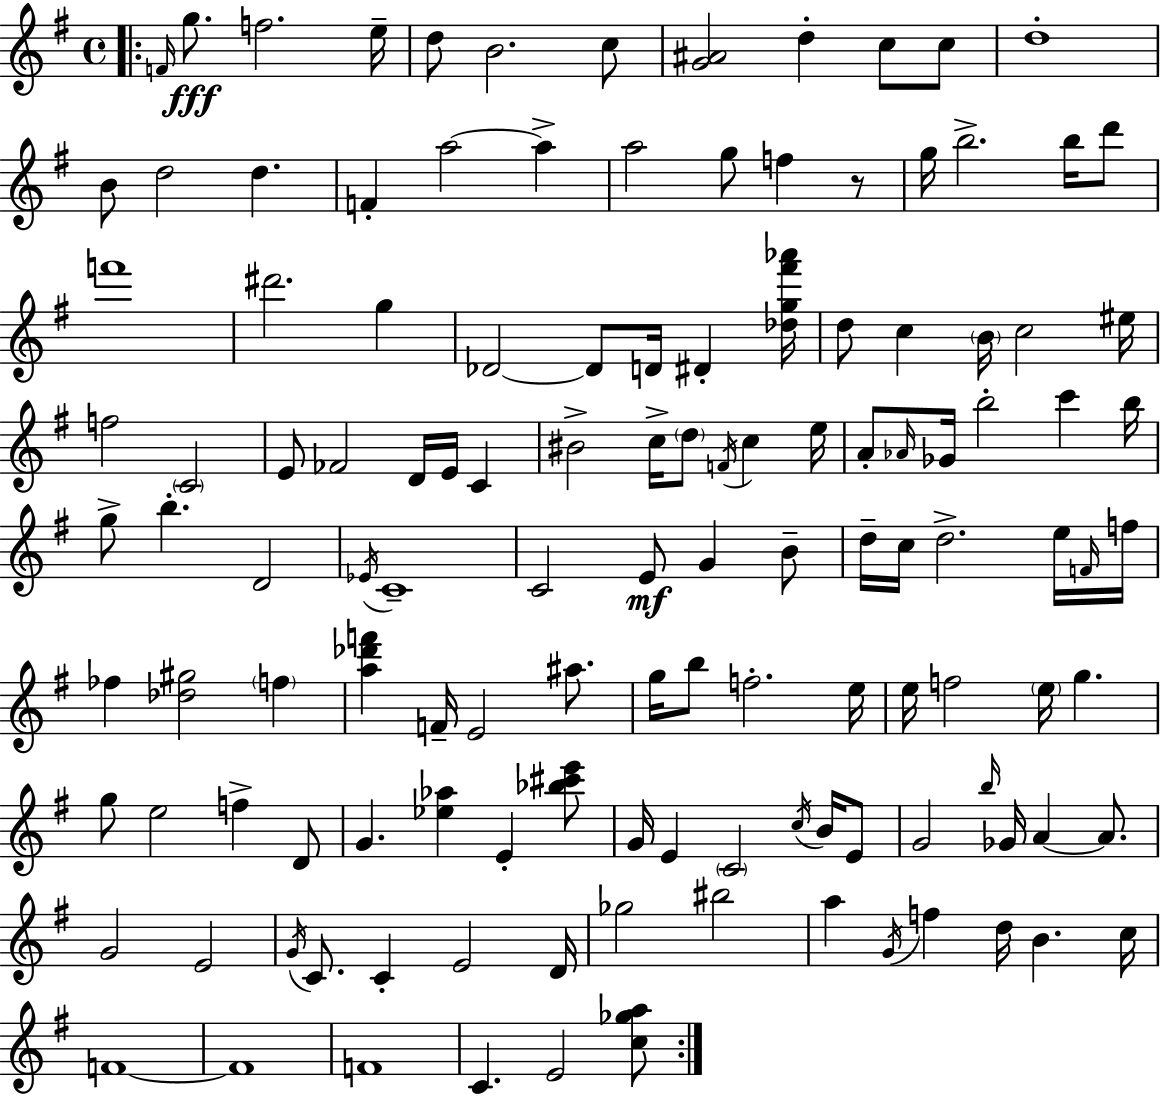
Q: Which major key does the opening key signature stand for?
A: G major